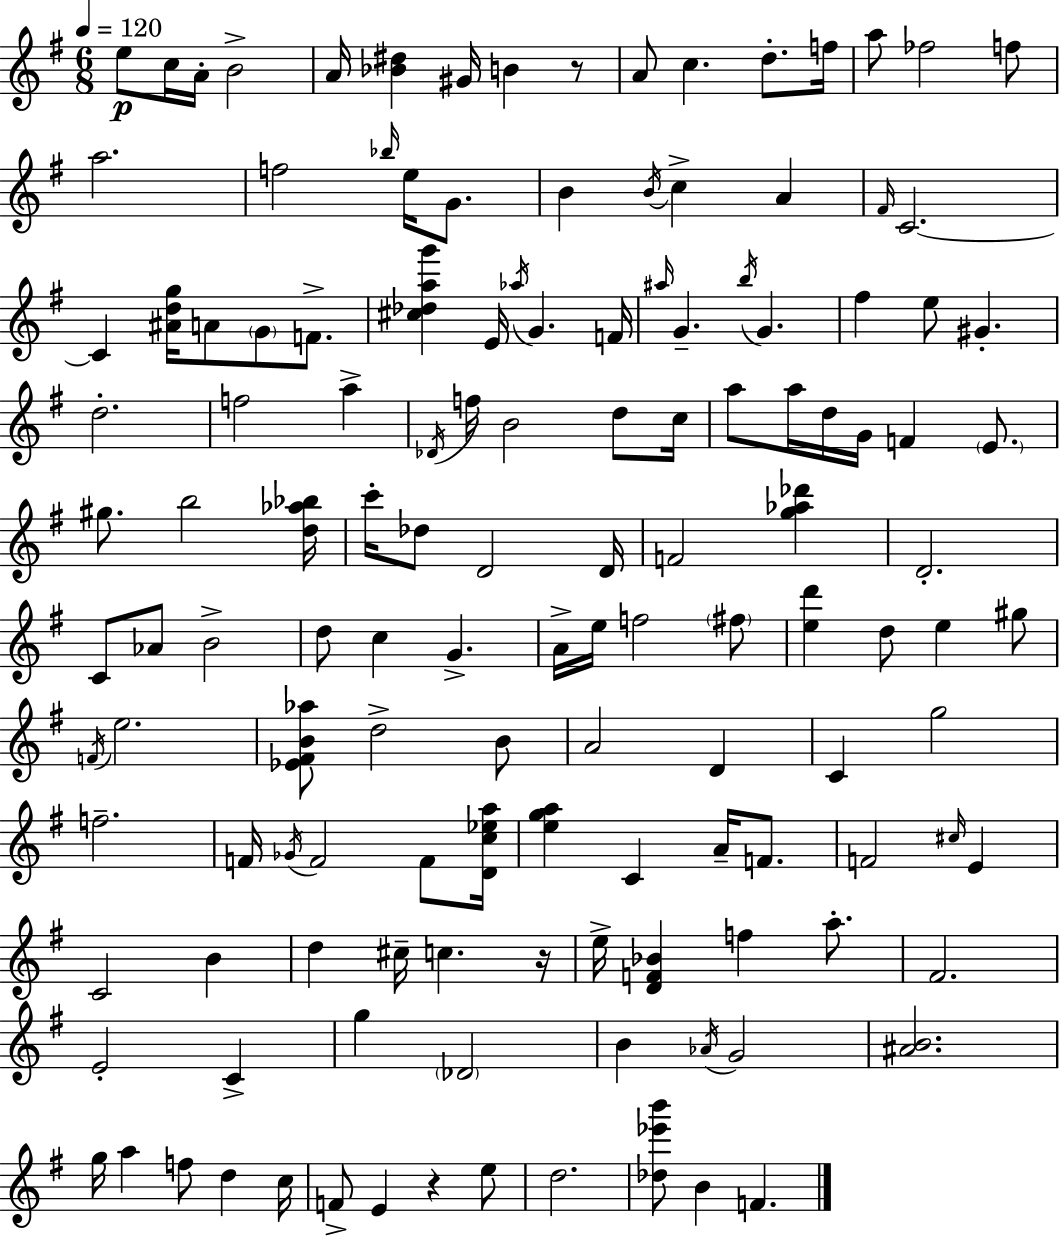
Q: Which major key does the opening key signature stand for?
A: G major